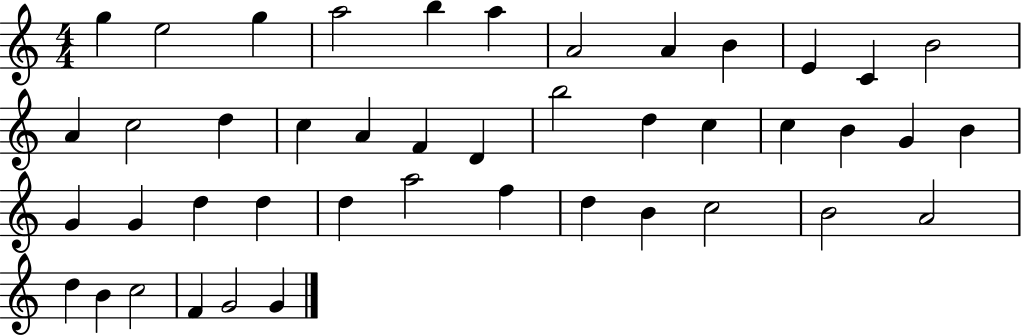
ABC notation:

X:1
T:
M:4/4
L:1/8
K:C
g2 e4 g2 | a4 b2 a2 | A4 A2 B2 | E2 C2 B4 |
A2 c4 d2 | c2 A2 F2 D2 | b4 d2 c2 | c2 B2 G2 B2 |
G2 G2 d2 d2 | d2 a4 f2 | d2 B2 c4 | B4 A4 |
d2 B2 c4 | F2 G4 G2 |]